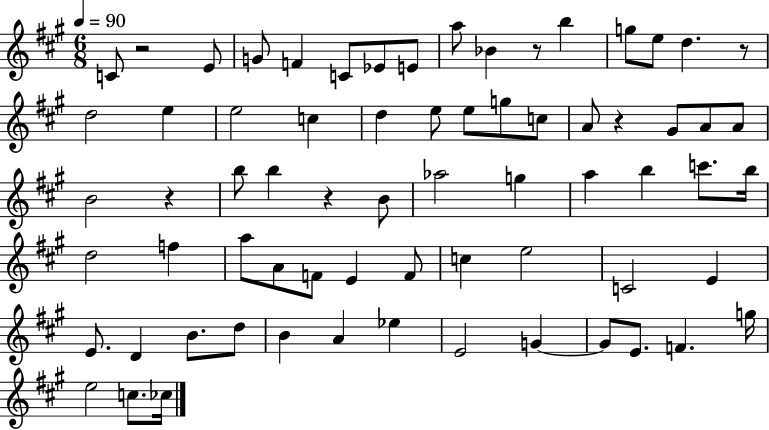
C4/e R/h E4/e G4/e F4/q C4/e Eb4/e E4/e A5/e Bb4/q R/e B5/q G5/e E5/e D5/q. R/e D5/h E5/q E5/h C5/q D5/q E5/e E5/e G5/e C5/e A4/e R/q G#4/e A4/e A4/e B4/h R/q B5/e B5/q R/q B4/e Ab5/h G5/q A5/q B5/q C6/e. B5/s D5/h F5/q A5/e A4/e F4/e E4/q F4/e C5/q E5/h C4/h E4/q E4/e. D4/q B4/e. D5/e B4/q A4/q Eb5/q E4/h G4/q G4/e E4/e. F4/q. G5/s E5/h C5/e. Cb5/s